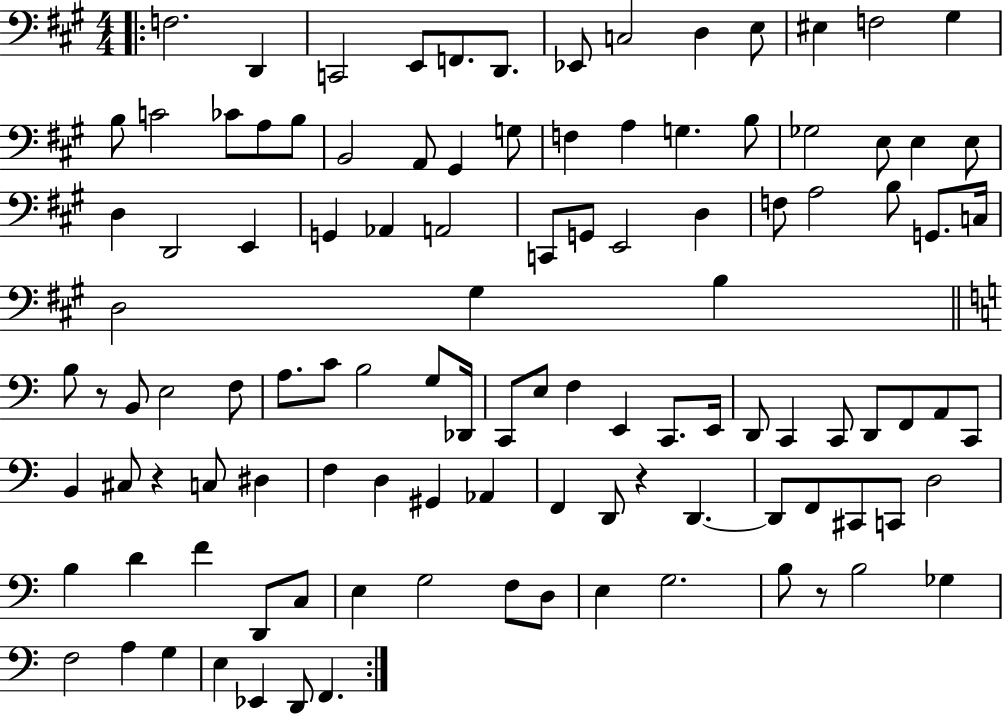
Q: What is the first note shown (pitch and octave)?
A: F3